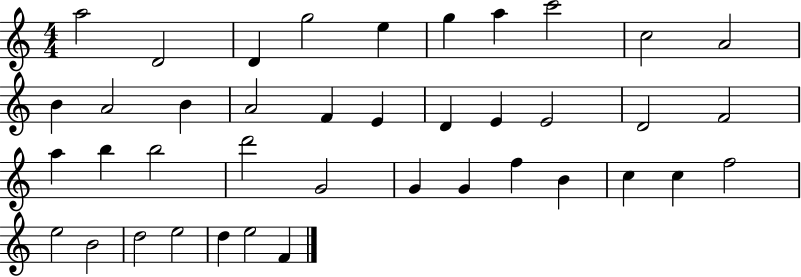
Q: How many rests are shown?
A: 0